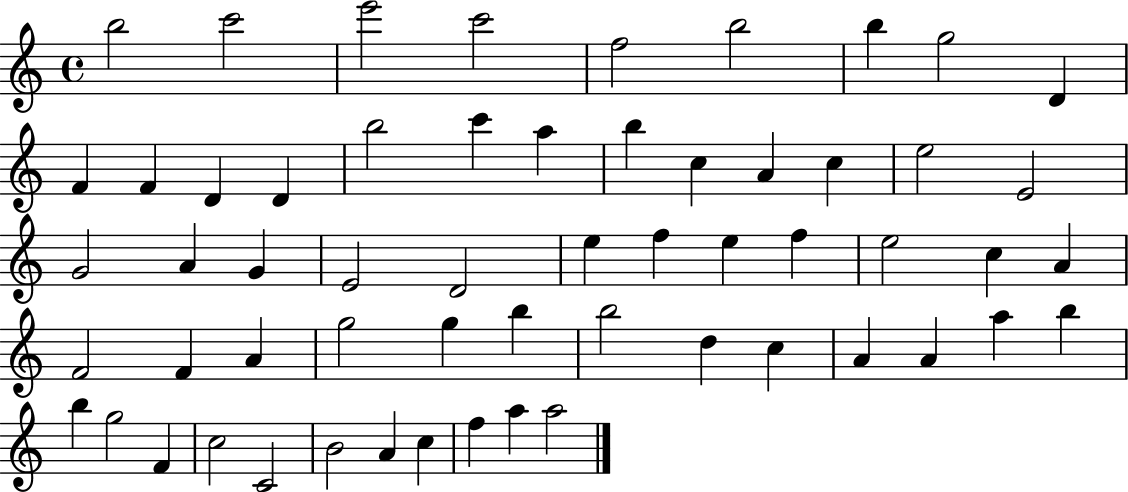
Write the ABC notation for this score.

X:1
T:
M:C
L:1/8
K:C
b4 c'4 | e'4 c'4 | f4 b4 | b2 g4 D2 |
F2 F2 D2 D2 | b4 c'2 a2 | b2 c2 A2 c2 | e4 E4 |
G4 A2 G2 | E4 D4 | e2 f2 e2 f2 | e4 c2 A2 |
F4 F2 A2 | g4 g2 b2 | b4 d2 c2 | A2 A2 a2 b2 |
b2 g4 F2 | c4 C4 | B4 A2 c2 | f2 a2 a4 |]